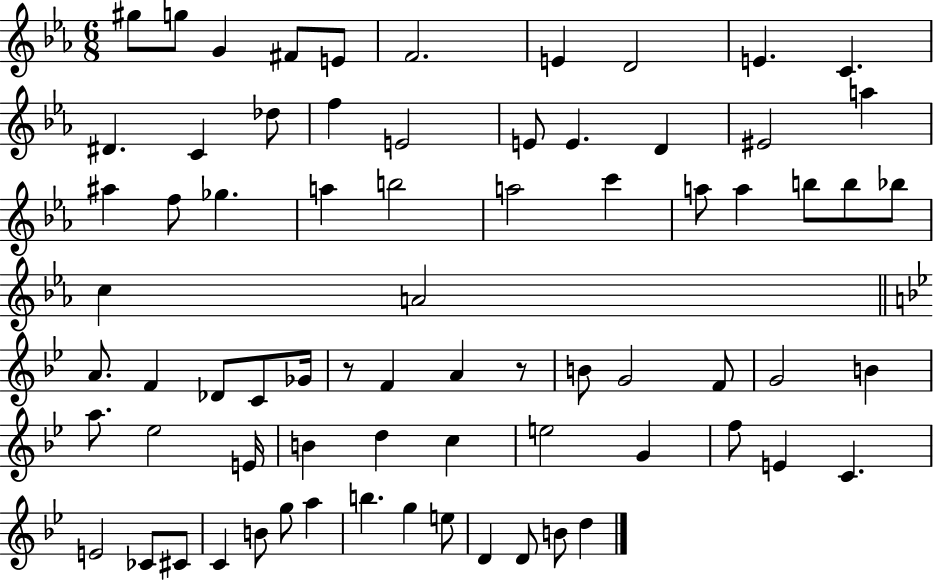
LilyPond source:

{
  \clef treble
  \numericTimeSignature
  \time 6/8
  \key ees \major
  gis''8 g''8 g'4 fis'8 e'8 | f'2. | e'4 d'2 | e'4. c'4. | \break dis'4. c'4 des''8 | f''4 e'2 | e'8 e'4. d'4 | eis'2 a''4 | \break ais''4 f''8 ges''4. | a''4 b''2 | a''2 c'''4 | a''8 a''4 b''8 b''8 bes''8 | \break c''4 a'2 | \bar "||" \break \key bes \major a'8. f'4 des'8 c'8 ges'16 | r8 f'4 a'4 r8 | b'8 g'2 f'8 | g'2 b'4 | \break a''8. ees''2 e'16 | b'4 d''4 c''4 | e''2 g'4 | f''8 e'4 c'4. | \break e'2 ces'8 cis'8 | c'4 b'8 g''8 a''4 | b''4. g''4 e''8 | d'4 d'8 b'8 d''4 | \break \bar "|."
}